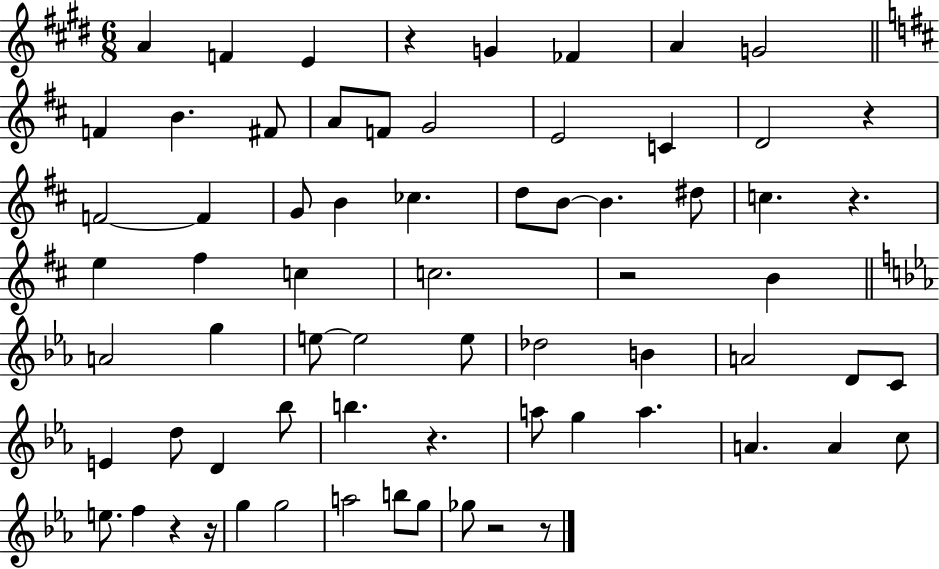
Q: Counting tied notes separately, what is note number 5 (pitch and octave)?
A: Fb4